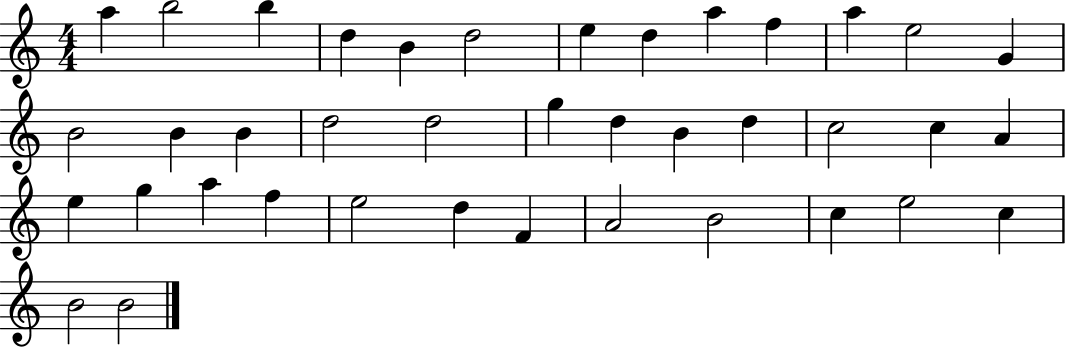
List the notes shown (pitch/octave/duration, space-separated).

A5/q B5/h B5/q D5/q B4/q D5/h E5/q D5/q A5/q F5/q A5/q E5/h G4/q B4/h B4/q B4/q D5/h D5/h G5/q D5/q B4/q D5/q C5/h C5/q A4/q E5/q G5/q A5/q F5/q E5/h D5/q F4/q A4/h B4/h C5/q E5/h C5/q B4/h B4/h